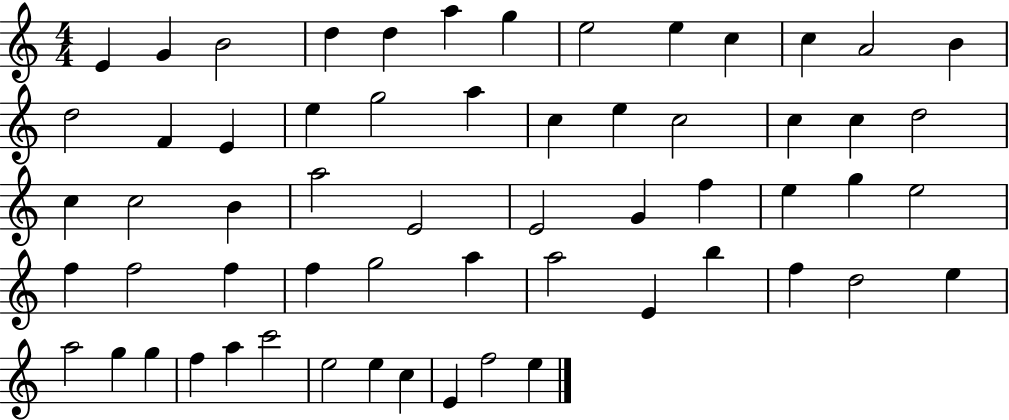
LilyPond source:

{
  \clef treble
  \numericTimeSignature
  \time 4/4
  \key c \major
  e'4 g'4 b'2 | d''4 d''4 a''4 g''4 | e''2 e''4 c''4 | c''4 a'2 b'4 | \break d''2 f'4 e'4 | e''4 g''2 a''4 | c''4 e''4 c''2 | c''4 c''4 d''2 | \break c''4 c''2 b'4 | a''2 e'2 | e'2 g'4 f''4 | e''4 g''4 e''2 | \break f''4 f''2 f''4 | f''4 g''2 a''4 | a''2 e'4 b''4 | f''4 d''2 e''4 | \break a''2 g''4 g''4 | f''4 a''4 c'''2 | e''2 e''4 c''4 | e'4 f''2 e''4 | \break \bar "|."
}